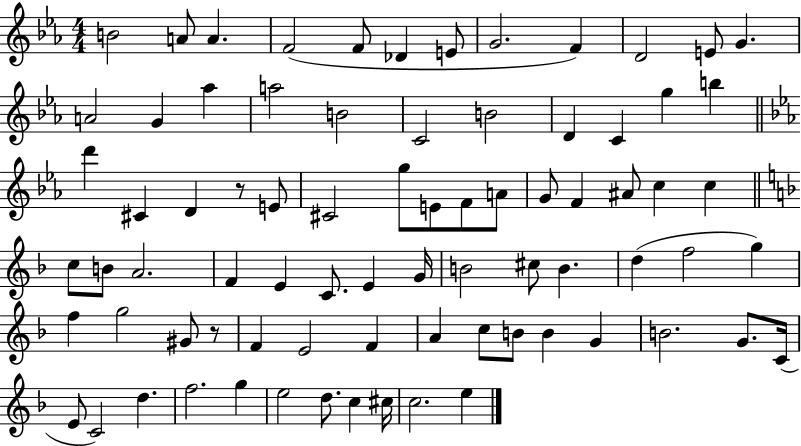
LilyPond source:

{
  \clef treble
  \numericTimeSignature
  \time 4/4
  \key ees \major
  b'2 a'8 a'4. | f'2( f'8 des'4 e'8 | g'2. f'4) | d'2 e'8 g'4. | \break a'2 g'4 aes''4 | a''2 b'2 | c'2 b'2 | d'4 c'4 g''4 b''4 | \break \bar "||" \break \key c \minor d'''4 cis'4 d'4 r8 e'8 | cis'2 g''8 e'8 f'8 a'8 | g'8 f'4 ais'8 c''4 c''4 | \bar "||" \break \key d \minor c''8 b'8 a'2. | f'4 e'4 c'8. e'4 g'16 | b'2 cis''8 b'4. | d''4( f''2 g''4) | \break f''4 g''2 gis'8 r8 | f'4 e'2 f'4 | a'4 c''8 b'8 b'4 g'4 | b'2. g'8. c'16( | \break e'8 c'2) d''4. | f''2. g''4 | e''2 d''8. c''4 cis''16 | c''2. e''4 | \break \bar "|."
}